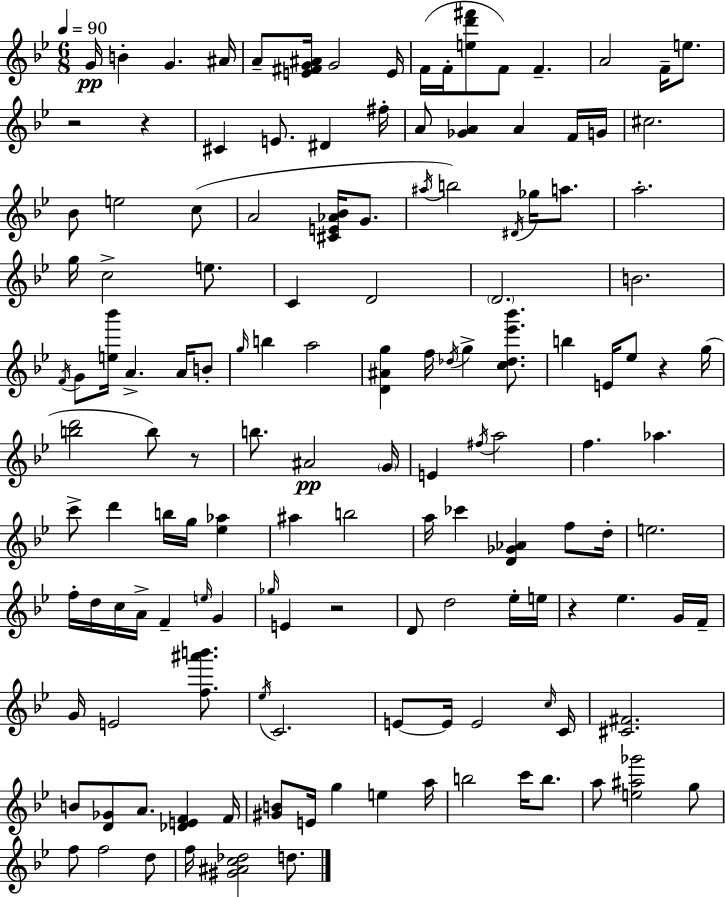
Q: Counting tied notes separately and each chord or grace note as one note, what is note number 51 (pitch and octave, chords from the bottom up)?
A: B4